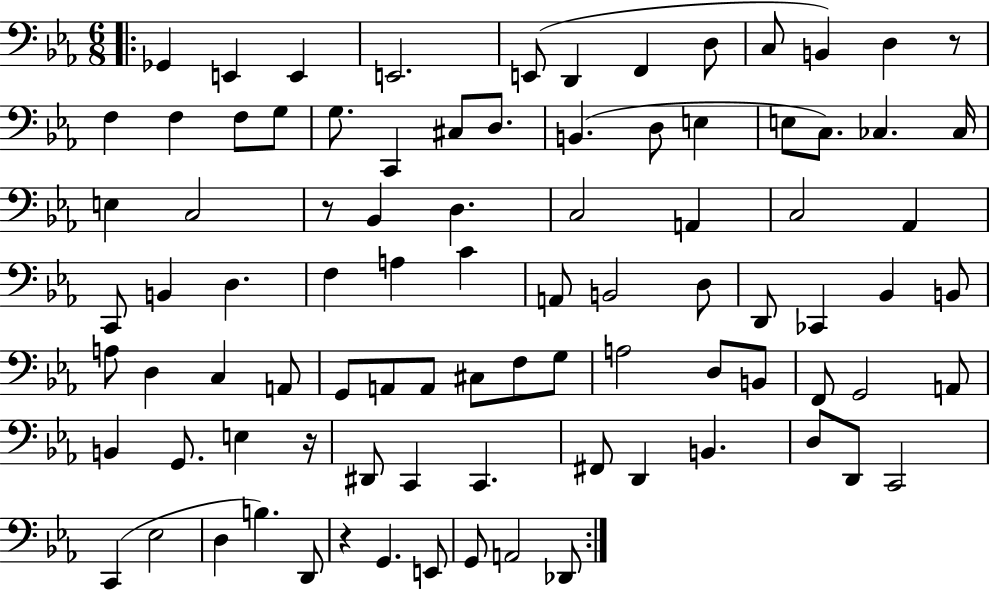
{
  \clef bass
  \numericTimeSignature
  \time 6/8
  \key ees \major
  \repeat volta 2 { \bar ".|:" ges,4 e,4 e,4 | e,2. | e,8( d,4 f,4 d8 | c8 b,4) d4 r8 | \break f4 f4 f8 g8 | g8. c,4 cis8 d8. | b,4.( d8 e4 | e8 c8.) ces4. ces16 | \break e4 c2 | r8 bes,4 d4. | c2 a,4 | c2 aes,4 | \break c,8 b,4 d4. | f4 a4 c'4 | a,8 b,2 d8 | d,8 ces,4 bes,4 b,8 | \break a8 d4 c4 a,8 | g,8 a,8 a,8 cis8 f8 g8 | a2 d8 b,8 | f,8 g,2 a,8 | \break b,4 g,8. e4 r16 | dis,8 c,4 c,4. | fis,8 d,4 b,4. | d8 d,8 c,2 | \break c,4( ees2 | d4 b4.) d,8 | r4 g,4. e,8 | g,8 a,2 des,8 | \break }
}